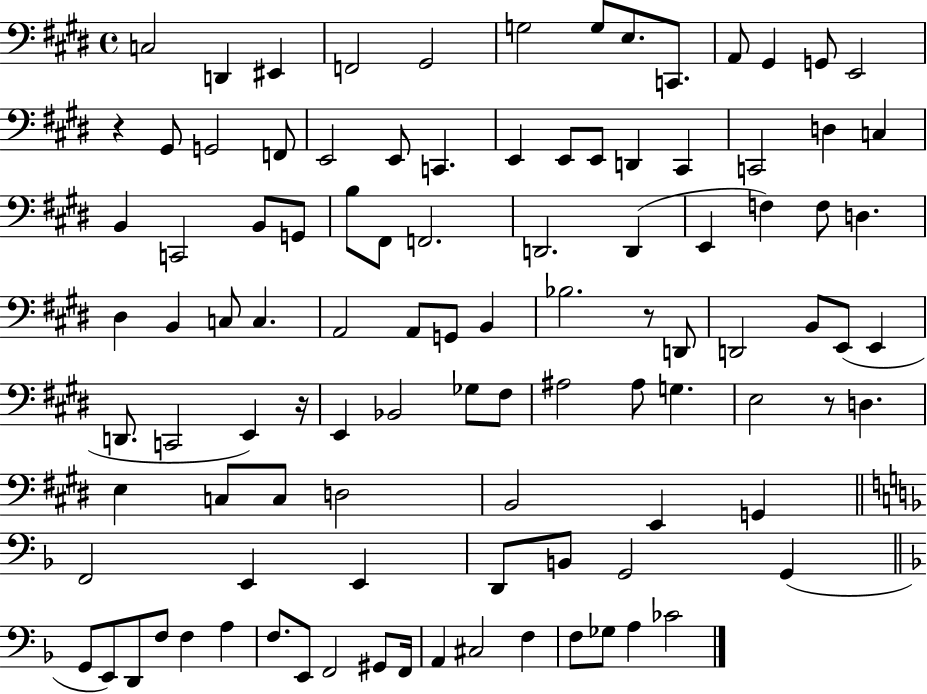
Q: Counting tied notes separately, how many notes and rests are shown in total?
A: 102